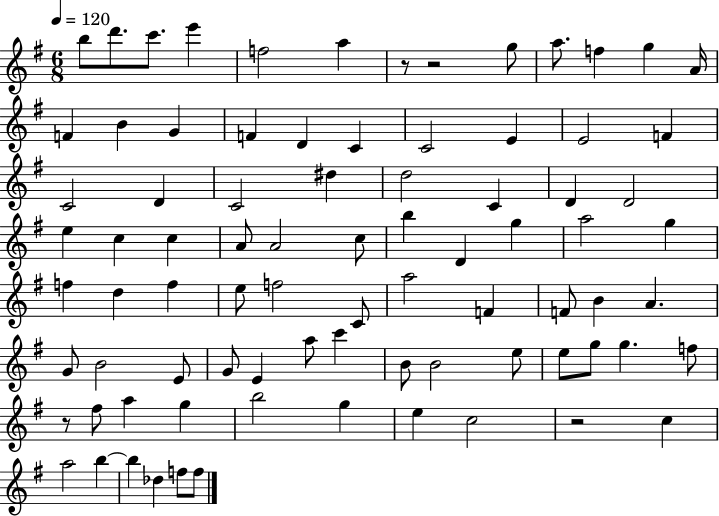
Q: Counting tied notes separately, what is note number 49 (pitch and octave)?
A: F4